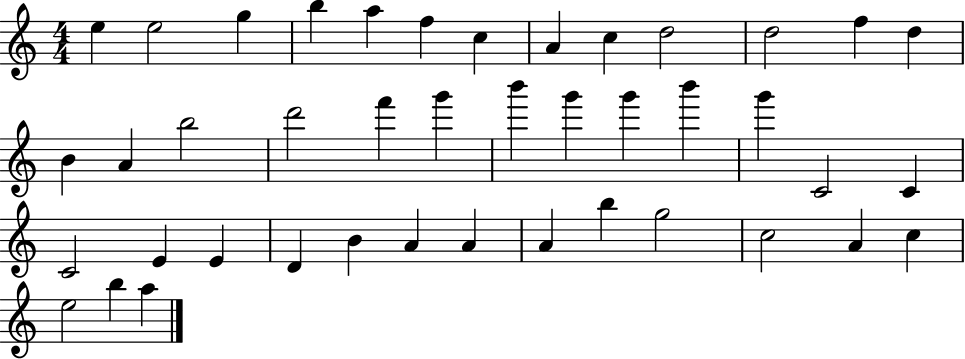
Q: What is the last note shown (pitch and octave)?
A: A5